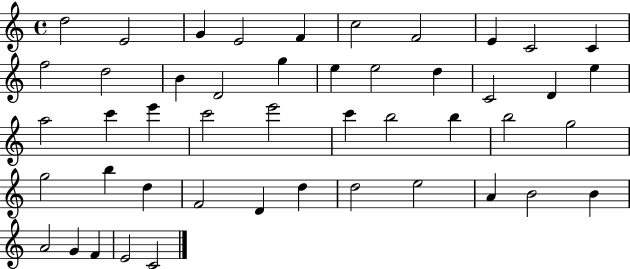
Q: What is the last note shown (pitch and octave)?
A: C4